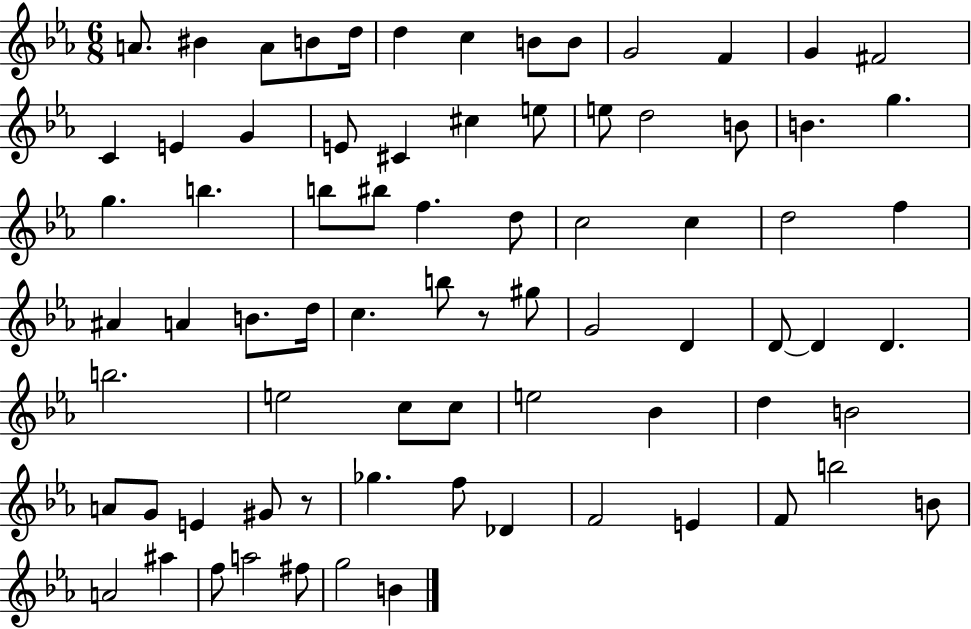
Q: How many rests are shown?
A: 2